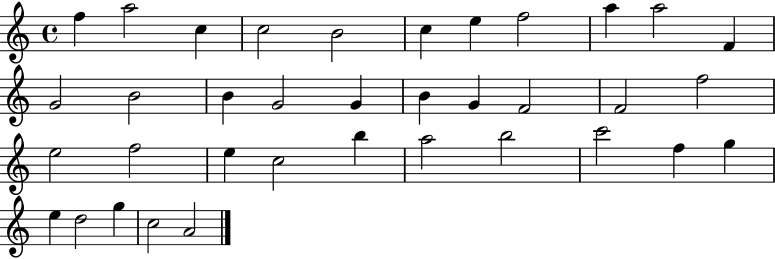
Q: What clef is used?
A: treble